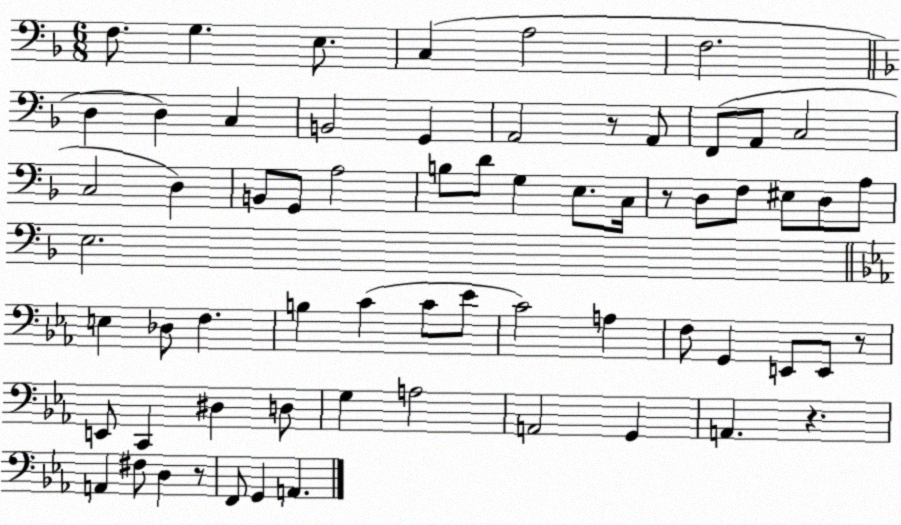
X:1
T:
M:6/8
L:1/8
K:F clef=bass
F,3/2 G,3 E,3/2 | (C,2 A,4 | F,6 ||
K:F clef=bass
D,2 D,2) C,2 | =B,,4 G,,2 | A,,4 z A,, | (F,, A,, C,4 |
C,4 D,2) | =B,, G,, A,4 | =B, D G,2 E,3/2 C,/2 | z D, F, ^E, D, A, |
E,6 ||
K:Cm clef=bass
=E,2 _D, F,3 | =B,2 (C2 C E | C4) =A,2 | F, G,,2 =E,, =E,, z |
=E,, C,,2 ^D,2 =D, | G,2 =A,4 | =A,,4 G,,2 | =A,,3 z3 |
=A,,2 ^F, D,2 z | F,, G,,2 =A,,3 |]